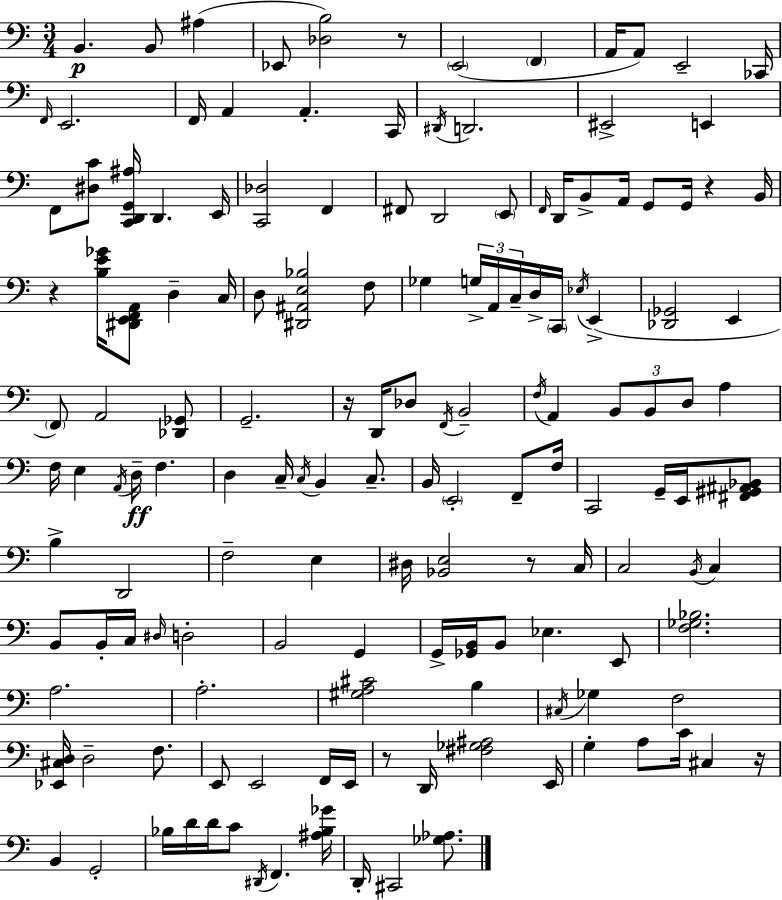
{
  \clef bass
  \numericTimeSignature
  \time 3/4
  \key c \major
  b,4.\p b,8 ais4( | ees,8 <des b>2) r8 | \parenthesize e,2( \parenthesize f,4 | a,16 a,8) e,2-- ces,16 | \break \grace { f,16 } e,2. | f,16 a,4 a,4.-. c,16 | \acciaccatura { dis,16 } d,2. | eis,2-> e,4 | \break f,8 <dis c'>8 <c, d, g, ais>16 d,4. e,16 | <c, des>2 f,4 | fis,8 d,2 \parenthesize e,8 | \grace { f,16 } d,16 b,8-> a,16 g,8 g,16 r4 b,16 | \break r4 <b e' ges'>16 <dis, e, f, a,>8 d4-- c16 | d8 <dis, ais, e bes>2 f8 | ges4 \tuplet 3/2 { g16-> a,16 c16-- } d16-> \parenthesize c,16 \acciaccatura { ees16 } e,4->( | <des, ges,>2 e,4 | \break \parenthesize f,8) a,2 <des, ges,>8 | g,2.-- | r16 d,16 des8 \acciaccatura { f,16 } b,2-- | \acciaccatura { f16 } a,4 \tuplet 3/2 { b,8 b,8 d8 } a4 | \break f16 e4 \acciaccatura { a,16 }\ff d16-- f4. | d4 c16-- \acciaccatura { c16 } b,4 c8.-- | b,16 \parenthesize e,2-. f,8-- f16 | c,2 g,16-- e,16 <fis, gis, ais, bes,>8 | \break b4-> d,2 | f2-- e4 | dis16 <bes, e>2 r8 c16 | c2 \acciaccatura { b,16 } c4 | \break b,8 b,16-. c16 \grace { dis16 } d2-. | b,2 g,4 | g,16-> <ges, b,>16 b,8 ees4. e,8 | <f ges bes>2. | \break a2. | a2.-. | <gis a cis'>2 b4 | \acciaccatura { cis16 } ges4 f2 | \break <ees, cis d>16 d2-- f8. | e,8 e,2 f,16 e,16 | r8 d,16 <fis ges ais>2 e,16 | g4-. a8 c'16 cis4 r16 | \break b,4 g,2-. | bes16 d'16 d'16 c'8 \acciaccatura { dis,16 } f,4. <ais bes ges'>16 | d,16-. cis,2 <ges aes>8. | \bar "|."
}